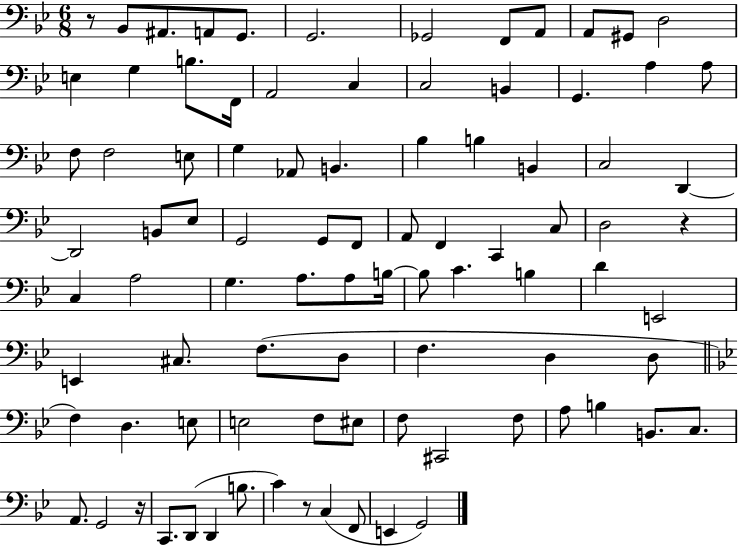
{
  \clef bass
  \numericTimeSignature
  \time 6/8
  \key bes \major
  r8 bes,8 ais,8. a,8 g,8. | g,2. | ges,2 f,8 a,8 | a,8 gis,8 d2 | \break e4 g4 b8. f,16 | a,2 c4 | c2 b,4 | g,4. a4 a8 | \break f8 f2 e8 | g4 aes,8 b,4. | bes4 b4 b,4 | c2 d,4~ | \break d,2 b,8 ees8 | g,2 g,8 f,8 | a,8 f,4 c,4 c8 | d2 r4 | \break c4 a2 | g4. a8. a8 b16~ | b8 c'4. b4 | d'4 e,2 | \break e,4 cis8. f8.( d8 | f4. d4 d8 | \bar "||" \break \key bes \major f4) d4. e8 | e2 f8 eis8 | f8 cis,2 f8 | a8 b4 b,8. c8. | \break a,8. g,2 r16 | c,8. d,8( d,4 b8. | c'4) r8 c4( f,8 | e,4 g,2) | \break \bar "|."
}